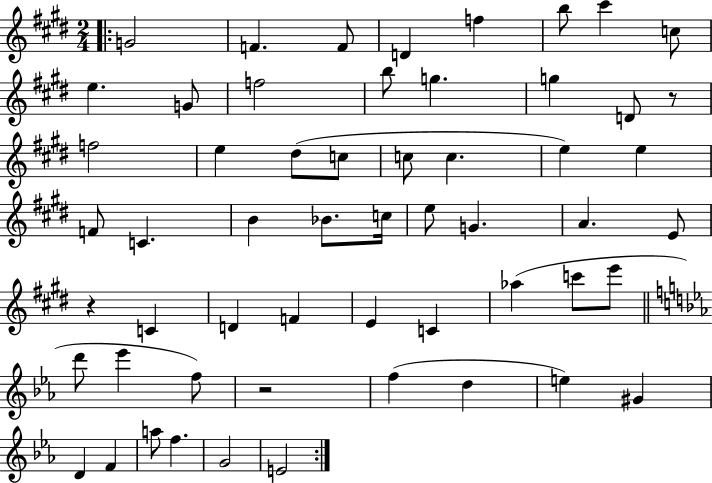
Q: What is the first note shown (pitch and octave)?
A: G4